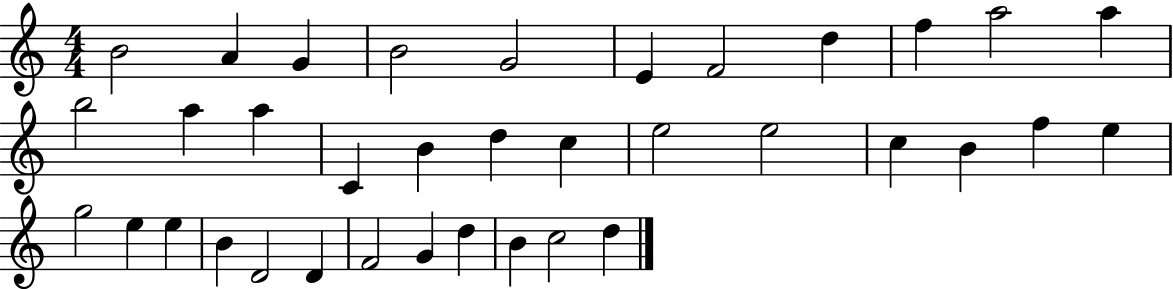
B4/h A4/q G4/q B4/h G4/h E4/q F4/h D5/q F5/q A5/h A5/q B5/h A5/q A5/q C4/q B4/q D5/q C5/q E5/h E5/h C5/q B4/q F5/q E5/q G5/h E5/q E5/q B4/q D4/h D4/q F4/h G4/q D5/q B4/q C5/h D5/q